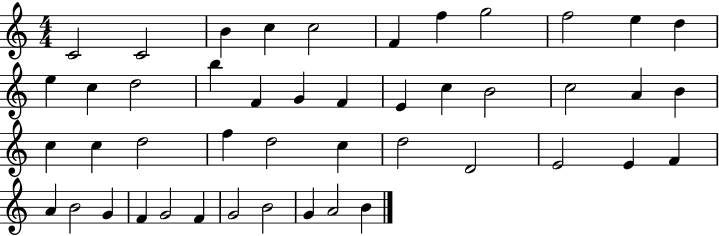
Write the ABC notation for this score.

X:1
T:
M:4/4
L:1/8
K:C
C4 C4 | B2 c2 c4 | F2 f2 g4 | f4 e2 d2 |
e2 c2 d4 | b2 F2 G2 F2 | E2 c2 B4 | c4 A2 B2 |
c2 c2 d4 | f2 d4 c2 | d4 D4 | E4 E2 F2 |
A2 B4 G2 | F2 G4 F2 | G4 B4 | G2 A4 B2 |]